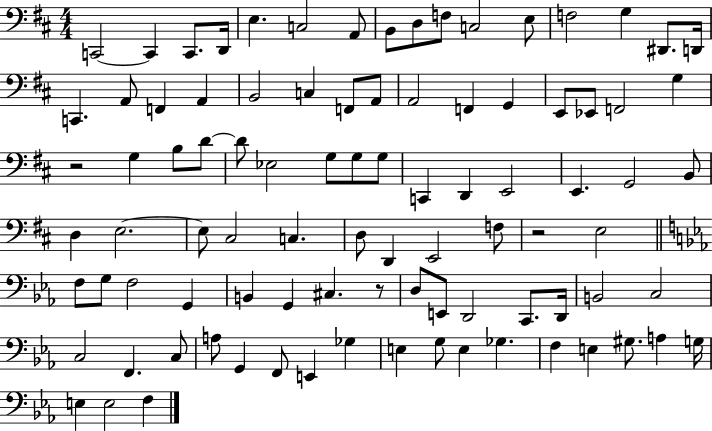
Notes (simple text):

C2/h C2/q C2/e. D2/s E3/q. C3/h A2/e B2/e D3/e F3/e C3/h E3/e F3/h G3/q D#2/e. D2/s C2/q. A2/e F2/q A2/q B2/h C3/q F2/e A2/e A2/h F2/q G2/q E2/e Eb2/e F2/h G3/q R/h G3/q B3/e D4/e D4/e Eb3/h G3/e G3/e G3/e C2/q D2/q E2/h E2/q. G2/h B2/e D3/q E3/h. E3/e C#3/h C3/q. D3/e D2/q E2/h F3/e R/h E3/h F3/e G3/e F3/h G2/q B2/q G2/q C#3/q. R/e D3/e E2/e D2/h C2/e. D2/s B2/h C3/h C3/h F2/q. C3/e A3/e G2/q F2/e E2/q Gb3/q E3/q G3/e E3/q Gb3/q. F3/q E3/q G#3/e. A3/q G3/s E3/q E3/h F3/q